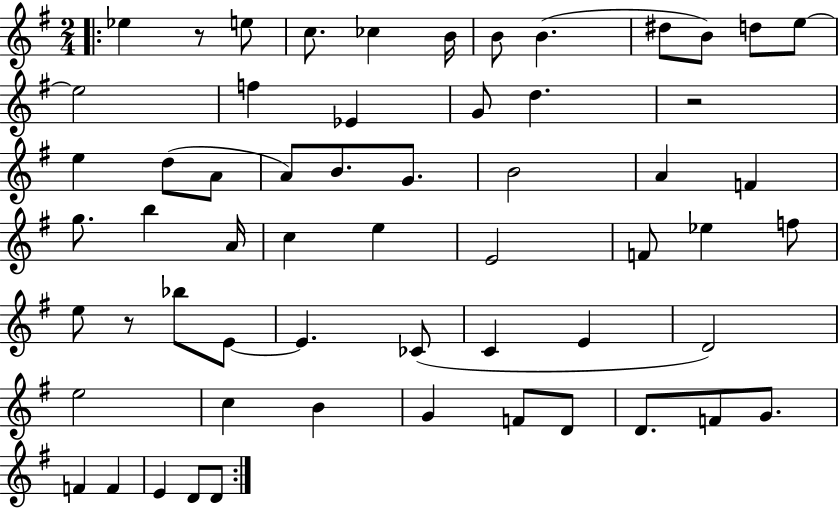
Eb5/q R/e E5/e C5/e. Cb5/q B4/s B4/e B4/q. D#5/e B4/e D5/e E5/e E5/h F5/q Eb4/q G4/e D5/q. R/h E5/q D5/e A4/e A4/e B4/e. G4/e. B4/h A4/q F4/q G5/e. B5/q A4/s C5/q E5/q E4/h F4/e Eb5/q F5/e E5/e R/e Bb5/e E4/e E4/q. Cb4/e C4/q E4/q D4/h E5/h C5/q B4/q G4/q F4/e D4/e D4/e. F4/e G4/e. F4/q F4/q E4/q D4/e D4/e